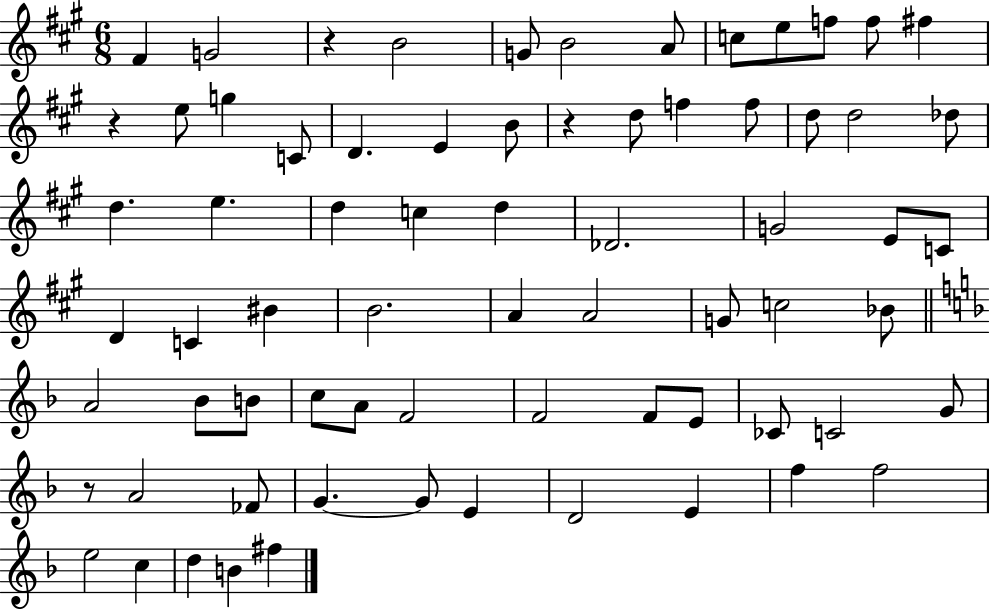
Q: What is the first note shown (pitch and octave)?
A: F#4